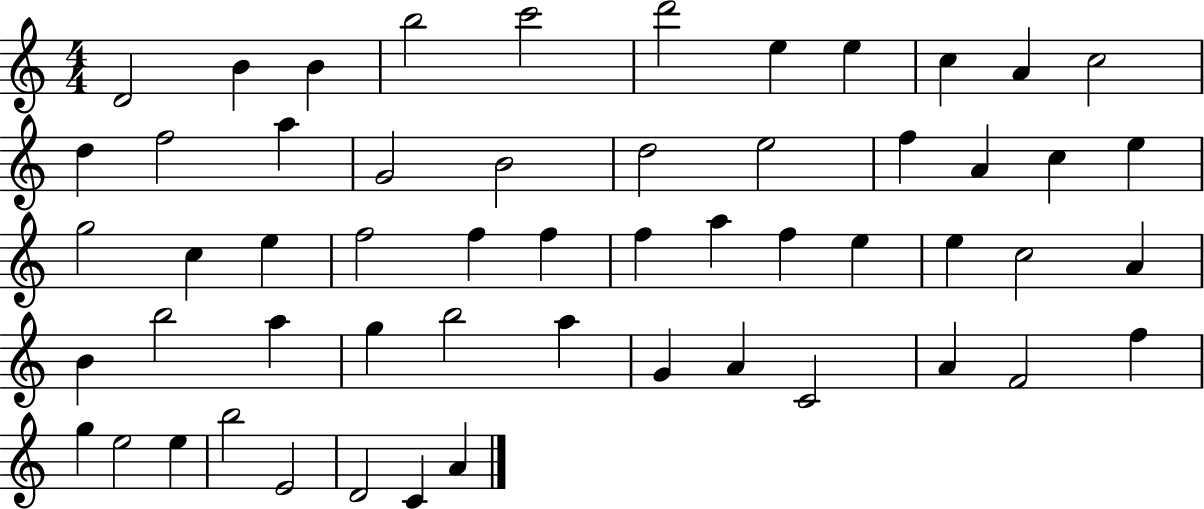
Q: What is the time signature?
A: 4/4